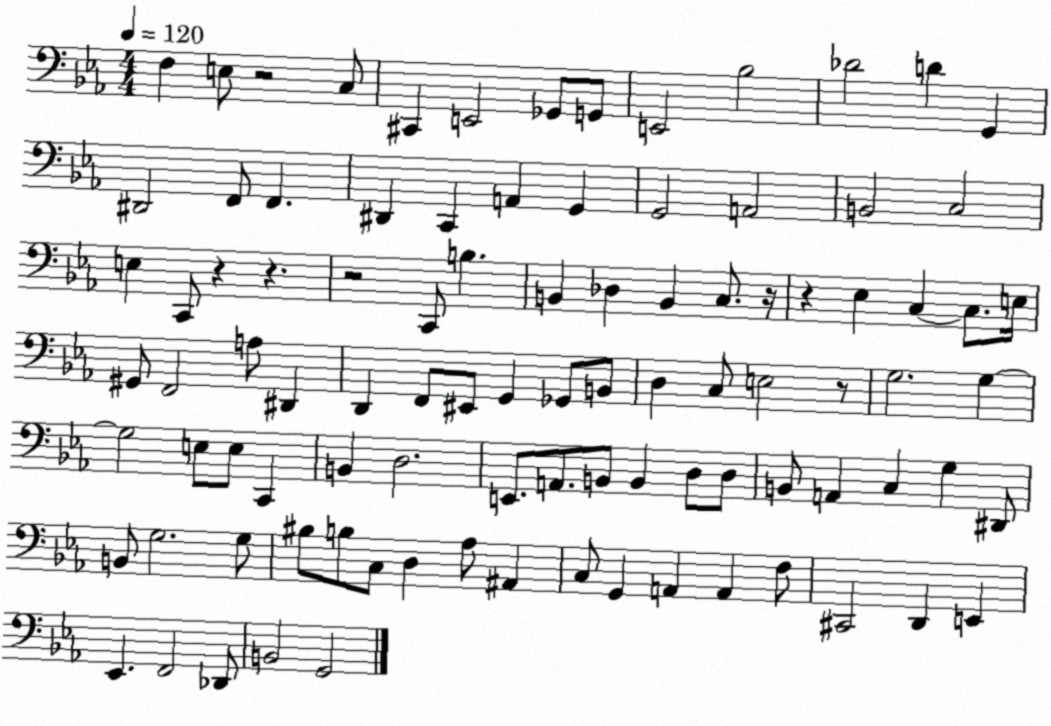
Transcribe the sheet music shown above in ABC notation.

X:1
T:
M:4/4
L:1/8
Q:1/4=120
K:Eb clef=bass
F,2 =E, z4 C, | ^C,,2 =E,,4 _G,, =G,, | =E,,4 B,4 | _D4 =D2 G,,2 |
^D,,4 F,, F,,3 | ^D,,2 C,,2 =A,,2 G,,2 | G,,4 =A,,4 | =B,,4 C,4 |
=E,2 C,, z2 z3 | z4 C,, =B,3 | =B,,2 _D,2 =B,,2 C,3/2 z/2 | z2 E,2 C,2- C,3/2 =E,/2 |
^G,, F,,4 =A, ^D,,2 | D,,2 F,, ^E,, G,,2 _G,, =B,, | D,2 C, =E,4 z | G,6 G,2- |
G,4 =E, =E, C,,2 | =B,,2 D,6 | =E,,3/2 =A,,3/2 =B,, =B,,2 D, D, | =B,, =A,,2 C,2 G,2 ^D,, |
=B,, G,6 G, | ^B, =B, C, D,2 A, ^A,,2 | C, G,,2 =A,,2 =A,,2 F, | ^C,,4 D,,2 =E,,2 |
E,,3 F,,4 _D,, | =B,,4 G,,4 |]